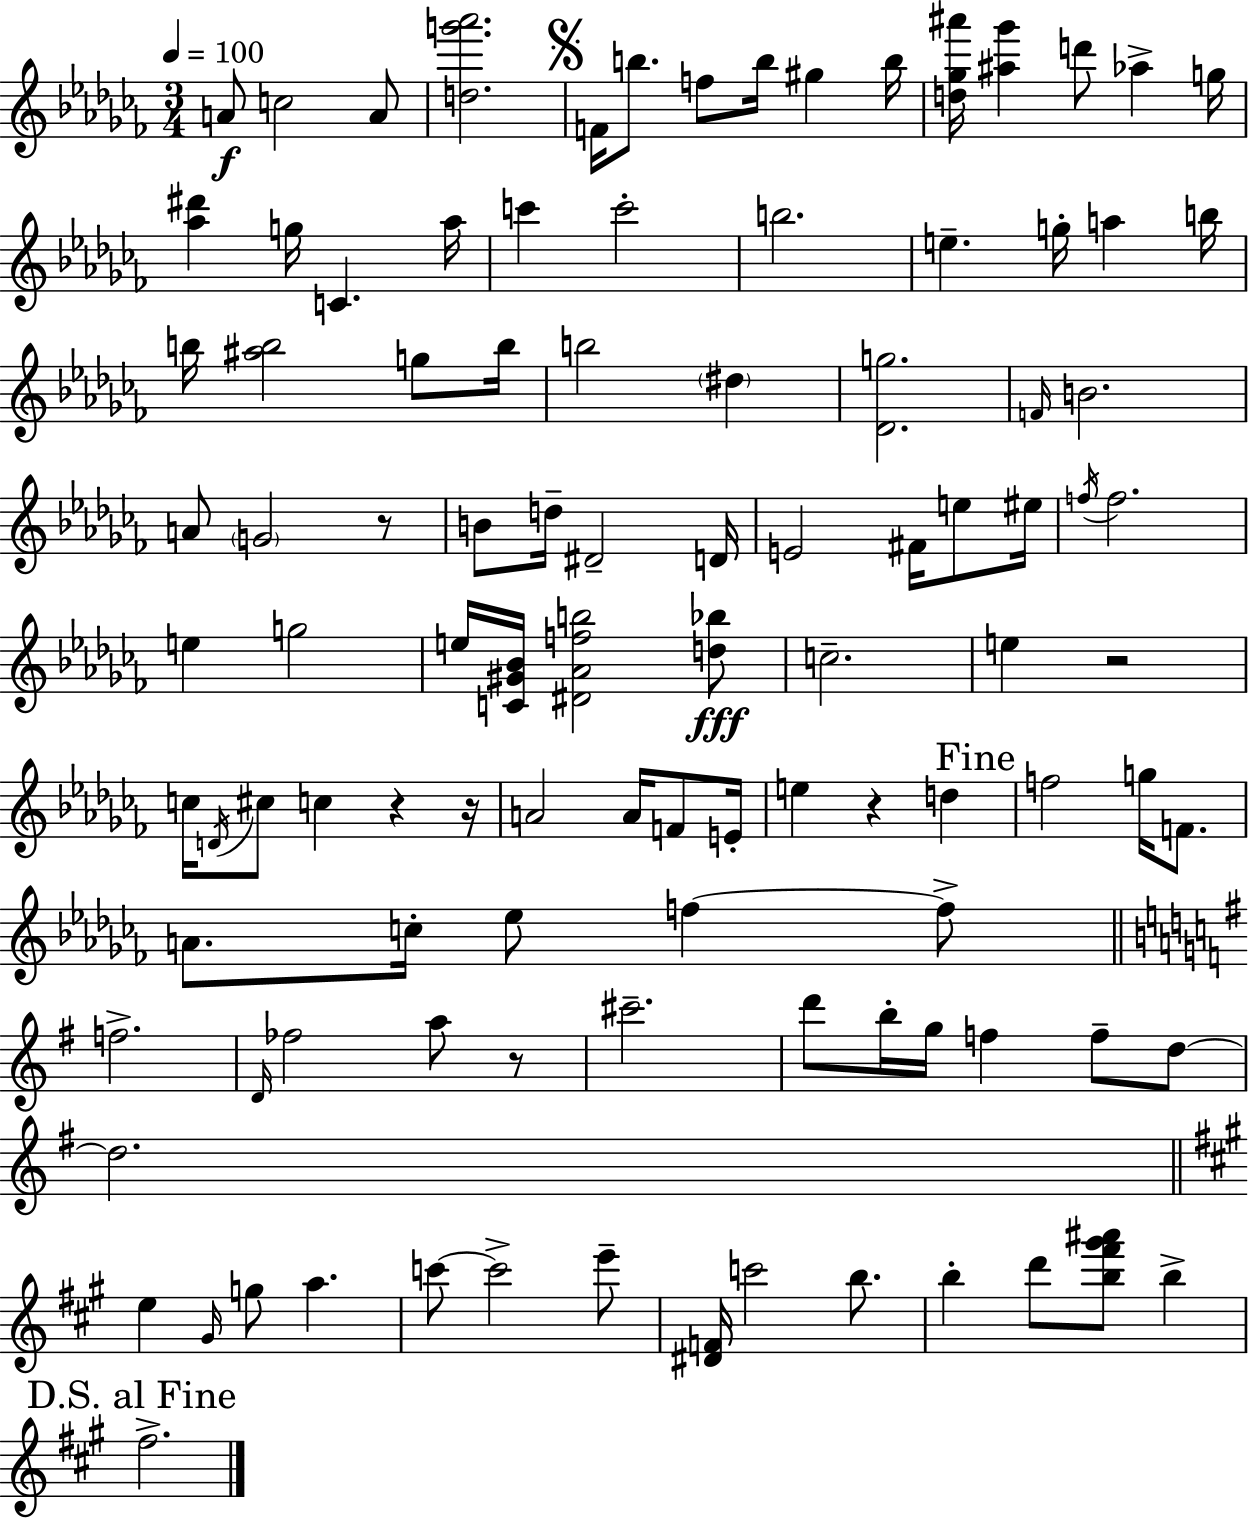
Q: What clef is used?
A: treble